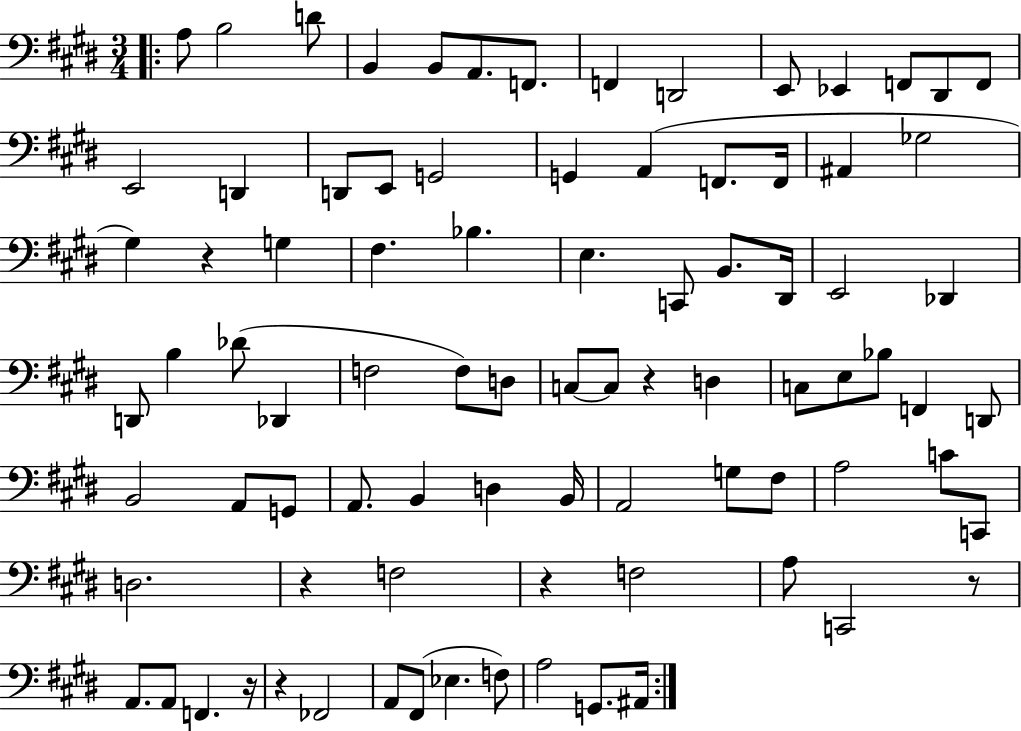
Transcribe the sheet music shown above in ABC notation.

X:1
T:
M:3/4
L:1/8
K:E clef=bass
|: A, B,4 =D | B,,2 B,, A,,3/2 =F,,3/2 | =F,,2 =D,,4 | E,, _E,,2 =F,, D,, =F,, |
E,,4 =D,,2 | =D,, E,, =G,,4 | =G,,2 (A,,2 =F,,3/2 =F,,/2 | ^A,,2 _G,4 |
G,2) z2 =G,2 | F,3 _B,3 | E,3 =C,, B,,3/2 D,,/2 | E,,4 _D,,2 |
=D,, B,2 (_D _D,,2 | =F,4 =F,) =D, | =C,- =C, z2 =D,2 | =C, E, _B, =F,,2 =D,, |
B,,4 A,, =G,, | A,,3/2 B,,2 =D,2 B,,/2 | A,,4 =G, F, | A,4 =C =C,, |
=D,6 | z2 =F,4 | z2 =F,4 | A, =C,,4 z |
A,,3/2 A,, =F,,3 z/2 | z2 _F,,4 | A,, (F,, _E,3 =F,) | A,4 =G,,3/2 ^A,,/2 :|